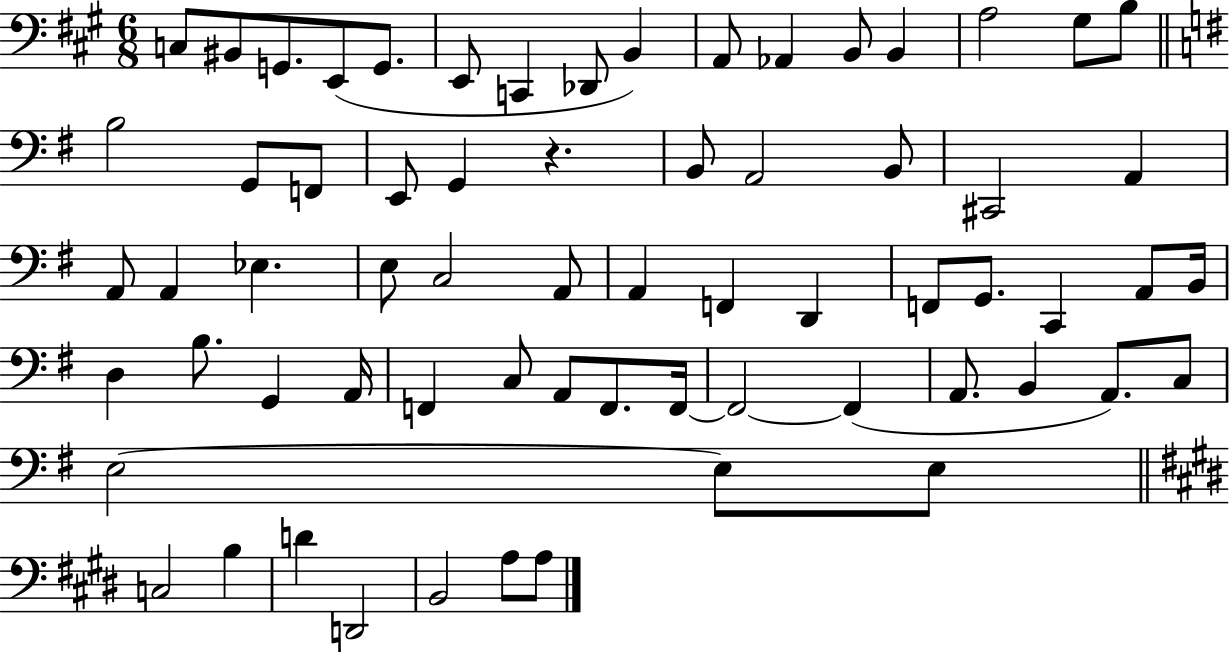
C3/e B#2/e G2/e. E2/e G2/e. E2/e C2/q Db2/e B2/q A2/e Ab2/q B2/e B2/q A3/h G#3/e B3/e B3/h G2/e F2/e E2/e G2/q R/q. B2/e A2/h B2/e C#2/h A2/q A2/e A2/q Eb3/q. E3/e C3/h A2/e A2/q F2/q D2/q F2/e G2/e. C2/q A2/e B2/s D3/q B3/e. G2/q A2/s F2/q C3/e A2/e F2/e. F2/s F2/h F2/q A2/e. B2/q A2/e. C3/e E3/h E3/e E3/e C3/h B3/q D4/q D2/h B2/h A3/e A3/e